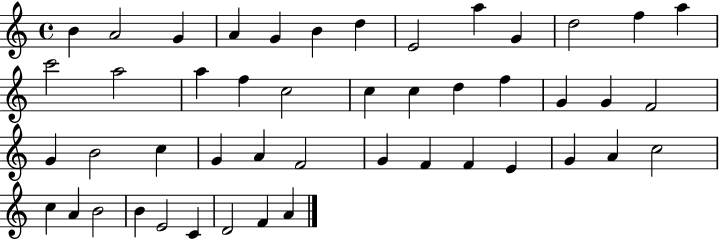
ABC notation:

X:1
T:
M:C
L:1/8
K:C
B2 A4 G2 | A2 G2 B2 d2 | E4 a2 G2 | d4 f2 a2 |
c'4 a4 | a2 f2 c4 | c2 c2 d2 f2 | G2 G2 F4 |
G2 B4 c2 | G2 A2 F4 | G2 F2 F2 E2 | G2 A2 c4 |
c2 A2 B4 | B2 E4 C2 | D4 F2 A2 |]